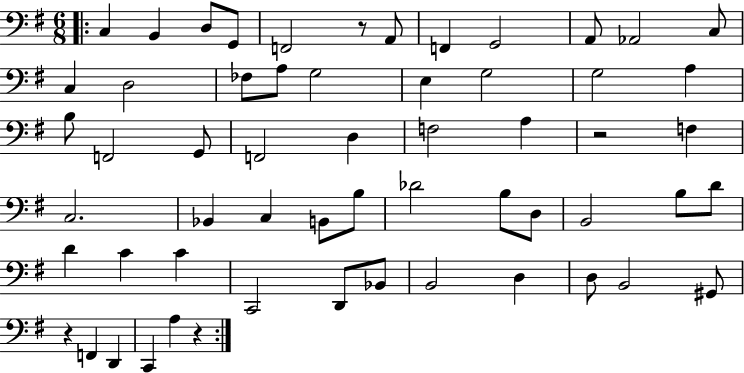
C3/q B2/q D3/e G2/e F2/h R/e A2/e F2/q G2/h A2/e Ab2/h C3/e C3/q D3/h Fb3/e A3/e G3/h E3/q G3/h G3/h A3/q B3/e F2/h G2/e F2/h D3/q F3/h A3/q R/h F3/q C3/h. Bb2/q C3/q B2/e B3/e Db4/h B3/e D3/e B2/h B3/e D4/e D4/q C4/q C4/q C2/h D2/e Bb2/e B2/h D3/q D3/e B2/h G#2/e R/q F2/q D2/q C2/q A3/q R/q